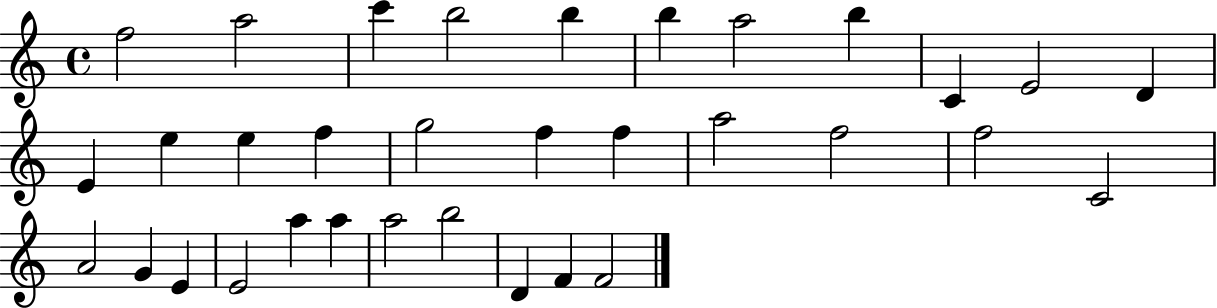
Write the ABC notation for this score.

X:1
T:
M:C
L:1/8
K:C
f4 a4 | c'2 b4 b2 | b2 a4 b2 | C2 E4 D2 |
E2 e2 e2 f2 | g4 f2 f2 | a4 f4 | f4 C4 |
A4 G2 E2 | E4 a2 a2 | a4 b4 | D2 F2 F4 |]